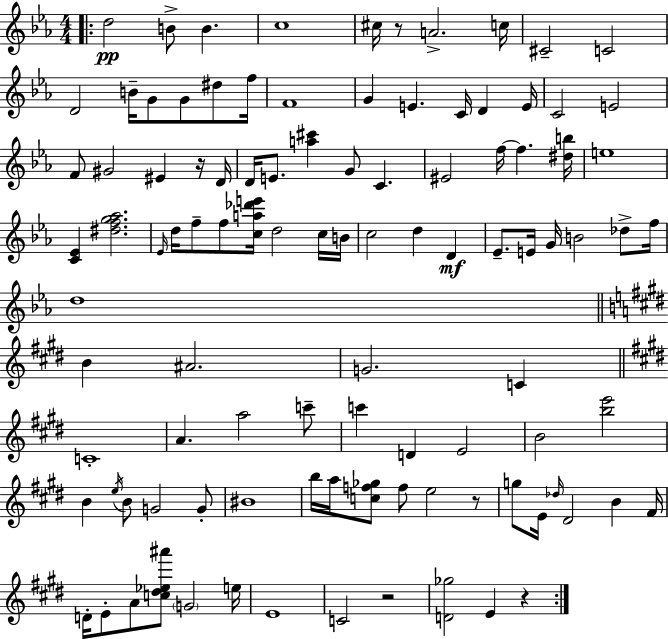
{
  \clef treble
  \numericTimeSignature
  \time 4/4
  \key ees \major
  \repeat volta 2 { \bar ".|:" d''2\pp b'8-> b'4. | c''1 | cis''16 r8 a'2.-> c''16 | cis'2-- c'2 | \break d'2 b'16-- g'8 g'8 dis''8 f''16 | f'1 | g'4 e'4. c'16 d'4 e'16 | c'2 e'2 | \break f'8 gis'2 eis'4 r16 d'16 | d'16 e'8. <a'' cis'''>4 g'8 c'4. | eis'2 f''16~ f''4. <dis'' b''>16 | e''1 | \break <c' ees'>4 <dis'' f'' g'' aes''>2. | \grace { ees'16 } d''16 f''8-- f''8 <c'' a'' des''' e'''>16 d''2 c''16 b'16 | c''2 d''4 d'4\mf | ees'8.-- e'16 g'16 b'2 des''8-> f''16 | \break d''1 | \bar "||" \break \key e \major b'4 ais'2. | g'2. c'4 | \bar "||" \break \key e \major c'1-. | a'4. a''2 c'''8-- | c'''4 d'4 e'2 | b'2 <b'' e'''>2 | \break b'4 \acciaccatura { e''16 } b'8 g'2 g'8-. | bis'1 | b''16 a''16 <c'' f'' ges''>8 f''8 e''2 r8 | g''8 e'16 \grace { des''16 } dis'2 b'4 fis'16 | \break d'16-. e'8-. a'8 <c'' dis'' ees'' ais'''>8 \parenthesize g'2 e''16 | e'1 | c'2 r2 | <d' ges''>2 e'4 r4 | \break }
}